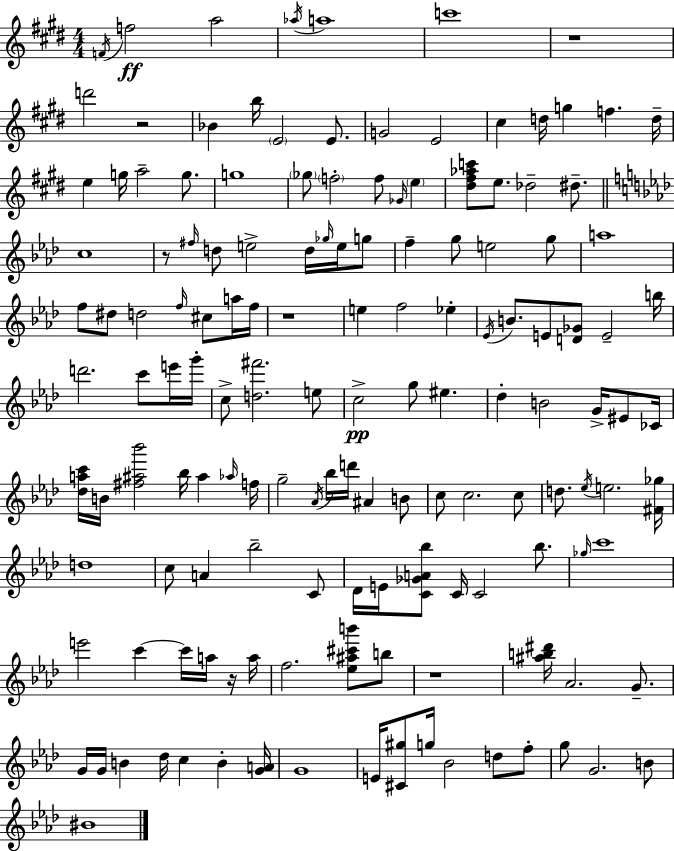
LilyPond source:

{
  \clef treble
  \numericTimeSignature
  \time 4/4
  \key e \major
  \acciaccatura { f'16 }\ff f''2 a''2 | \acciaccatura { aes''16 } a''1 | c'''1 | r1 | \break d'''2 r2 | bes'4 b''16 \parenthesize e'2 e'8. | g'2 e'2 | cis''4 d''16 g''4 f''4. d''16-- | \break e''4 g''16 a''2-- g''8. | g''1 | \parenthesize ges''8 \parenthesize f''2-. f''8 \grace { ges'16 } \parenthesize e''4 | <dis'' fis'' aes'' c'''>8 e''8. des''2-- dis''8.-- | \break \bar "||" \break \key f \minor c''1 | r8 \grace { fis''16 } d''8 e''2-> d''16 \grace { ges''16 } e''16 g''8 | f''4-- g''8 e''2 g''8 | a''1 | \break f''8 dis''8 d''2 \grace { f''16 } cis''8 a''16 f''16 | r1 | e''4 f''2 ees''4-. | \acciaccatura { ees'16 } b'8. e'8 <d' ges'>8 e'2-- b''16 | \break d'''2. c'''8 e'''16 g'''16-. | c''8-> <d'' fis'''>2. e''8 | c''2->\pp g''8 eis''4. | des''4-. b'2 g'16-> eis'8 ces'16 | \break <des'' a'' c'''>16 b'16 <fis'' ais'' bes'''>2 bes''16 ais''4 \grace { aes''16 } f''16 | g''2-- \acciaccatura { aes'16 } bes''16 d'''16 ais'4 b'8 | c''8 c''2. c''8 | d''8. \acciaccatura { ees''16 } e''2. <fis' ges''>16 | \break d''1 | c''8 a'4 bes''2-- c'8 | des'16 e'16 <c' ges' a' bes''>8 c'16 c'2 bes''8. | \grace { ges''16 } c'''1 | \break e'''2 c'''4~ c'''16 a''16 r16 a''16 | f''2. <ees'' ais'' cis''' b'''>8 b''8 | r1 | <ais'' b'' dis'''>16 aes'2. g'8.-- | \break g'16 g'16 b'4 des''16 c''4 b'4-. <g' a'>16 | g'1 | e'16 <cis' gis''>8 g''16 bes'2 d''8 f''8-. | g''8 g'2. b'8 | \break bis'1 | \bar "|."
}